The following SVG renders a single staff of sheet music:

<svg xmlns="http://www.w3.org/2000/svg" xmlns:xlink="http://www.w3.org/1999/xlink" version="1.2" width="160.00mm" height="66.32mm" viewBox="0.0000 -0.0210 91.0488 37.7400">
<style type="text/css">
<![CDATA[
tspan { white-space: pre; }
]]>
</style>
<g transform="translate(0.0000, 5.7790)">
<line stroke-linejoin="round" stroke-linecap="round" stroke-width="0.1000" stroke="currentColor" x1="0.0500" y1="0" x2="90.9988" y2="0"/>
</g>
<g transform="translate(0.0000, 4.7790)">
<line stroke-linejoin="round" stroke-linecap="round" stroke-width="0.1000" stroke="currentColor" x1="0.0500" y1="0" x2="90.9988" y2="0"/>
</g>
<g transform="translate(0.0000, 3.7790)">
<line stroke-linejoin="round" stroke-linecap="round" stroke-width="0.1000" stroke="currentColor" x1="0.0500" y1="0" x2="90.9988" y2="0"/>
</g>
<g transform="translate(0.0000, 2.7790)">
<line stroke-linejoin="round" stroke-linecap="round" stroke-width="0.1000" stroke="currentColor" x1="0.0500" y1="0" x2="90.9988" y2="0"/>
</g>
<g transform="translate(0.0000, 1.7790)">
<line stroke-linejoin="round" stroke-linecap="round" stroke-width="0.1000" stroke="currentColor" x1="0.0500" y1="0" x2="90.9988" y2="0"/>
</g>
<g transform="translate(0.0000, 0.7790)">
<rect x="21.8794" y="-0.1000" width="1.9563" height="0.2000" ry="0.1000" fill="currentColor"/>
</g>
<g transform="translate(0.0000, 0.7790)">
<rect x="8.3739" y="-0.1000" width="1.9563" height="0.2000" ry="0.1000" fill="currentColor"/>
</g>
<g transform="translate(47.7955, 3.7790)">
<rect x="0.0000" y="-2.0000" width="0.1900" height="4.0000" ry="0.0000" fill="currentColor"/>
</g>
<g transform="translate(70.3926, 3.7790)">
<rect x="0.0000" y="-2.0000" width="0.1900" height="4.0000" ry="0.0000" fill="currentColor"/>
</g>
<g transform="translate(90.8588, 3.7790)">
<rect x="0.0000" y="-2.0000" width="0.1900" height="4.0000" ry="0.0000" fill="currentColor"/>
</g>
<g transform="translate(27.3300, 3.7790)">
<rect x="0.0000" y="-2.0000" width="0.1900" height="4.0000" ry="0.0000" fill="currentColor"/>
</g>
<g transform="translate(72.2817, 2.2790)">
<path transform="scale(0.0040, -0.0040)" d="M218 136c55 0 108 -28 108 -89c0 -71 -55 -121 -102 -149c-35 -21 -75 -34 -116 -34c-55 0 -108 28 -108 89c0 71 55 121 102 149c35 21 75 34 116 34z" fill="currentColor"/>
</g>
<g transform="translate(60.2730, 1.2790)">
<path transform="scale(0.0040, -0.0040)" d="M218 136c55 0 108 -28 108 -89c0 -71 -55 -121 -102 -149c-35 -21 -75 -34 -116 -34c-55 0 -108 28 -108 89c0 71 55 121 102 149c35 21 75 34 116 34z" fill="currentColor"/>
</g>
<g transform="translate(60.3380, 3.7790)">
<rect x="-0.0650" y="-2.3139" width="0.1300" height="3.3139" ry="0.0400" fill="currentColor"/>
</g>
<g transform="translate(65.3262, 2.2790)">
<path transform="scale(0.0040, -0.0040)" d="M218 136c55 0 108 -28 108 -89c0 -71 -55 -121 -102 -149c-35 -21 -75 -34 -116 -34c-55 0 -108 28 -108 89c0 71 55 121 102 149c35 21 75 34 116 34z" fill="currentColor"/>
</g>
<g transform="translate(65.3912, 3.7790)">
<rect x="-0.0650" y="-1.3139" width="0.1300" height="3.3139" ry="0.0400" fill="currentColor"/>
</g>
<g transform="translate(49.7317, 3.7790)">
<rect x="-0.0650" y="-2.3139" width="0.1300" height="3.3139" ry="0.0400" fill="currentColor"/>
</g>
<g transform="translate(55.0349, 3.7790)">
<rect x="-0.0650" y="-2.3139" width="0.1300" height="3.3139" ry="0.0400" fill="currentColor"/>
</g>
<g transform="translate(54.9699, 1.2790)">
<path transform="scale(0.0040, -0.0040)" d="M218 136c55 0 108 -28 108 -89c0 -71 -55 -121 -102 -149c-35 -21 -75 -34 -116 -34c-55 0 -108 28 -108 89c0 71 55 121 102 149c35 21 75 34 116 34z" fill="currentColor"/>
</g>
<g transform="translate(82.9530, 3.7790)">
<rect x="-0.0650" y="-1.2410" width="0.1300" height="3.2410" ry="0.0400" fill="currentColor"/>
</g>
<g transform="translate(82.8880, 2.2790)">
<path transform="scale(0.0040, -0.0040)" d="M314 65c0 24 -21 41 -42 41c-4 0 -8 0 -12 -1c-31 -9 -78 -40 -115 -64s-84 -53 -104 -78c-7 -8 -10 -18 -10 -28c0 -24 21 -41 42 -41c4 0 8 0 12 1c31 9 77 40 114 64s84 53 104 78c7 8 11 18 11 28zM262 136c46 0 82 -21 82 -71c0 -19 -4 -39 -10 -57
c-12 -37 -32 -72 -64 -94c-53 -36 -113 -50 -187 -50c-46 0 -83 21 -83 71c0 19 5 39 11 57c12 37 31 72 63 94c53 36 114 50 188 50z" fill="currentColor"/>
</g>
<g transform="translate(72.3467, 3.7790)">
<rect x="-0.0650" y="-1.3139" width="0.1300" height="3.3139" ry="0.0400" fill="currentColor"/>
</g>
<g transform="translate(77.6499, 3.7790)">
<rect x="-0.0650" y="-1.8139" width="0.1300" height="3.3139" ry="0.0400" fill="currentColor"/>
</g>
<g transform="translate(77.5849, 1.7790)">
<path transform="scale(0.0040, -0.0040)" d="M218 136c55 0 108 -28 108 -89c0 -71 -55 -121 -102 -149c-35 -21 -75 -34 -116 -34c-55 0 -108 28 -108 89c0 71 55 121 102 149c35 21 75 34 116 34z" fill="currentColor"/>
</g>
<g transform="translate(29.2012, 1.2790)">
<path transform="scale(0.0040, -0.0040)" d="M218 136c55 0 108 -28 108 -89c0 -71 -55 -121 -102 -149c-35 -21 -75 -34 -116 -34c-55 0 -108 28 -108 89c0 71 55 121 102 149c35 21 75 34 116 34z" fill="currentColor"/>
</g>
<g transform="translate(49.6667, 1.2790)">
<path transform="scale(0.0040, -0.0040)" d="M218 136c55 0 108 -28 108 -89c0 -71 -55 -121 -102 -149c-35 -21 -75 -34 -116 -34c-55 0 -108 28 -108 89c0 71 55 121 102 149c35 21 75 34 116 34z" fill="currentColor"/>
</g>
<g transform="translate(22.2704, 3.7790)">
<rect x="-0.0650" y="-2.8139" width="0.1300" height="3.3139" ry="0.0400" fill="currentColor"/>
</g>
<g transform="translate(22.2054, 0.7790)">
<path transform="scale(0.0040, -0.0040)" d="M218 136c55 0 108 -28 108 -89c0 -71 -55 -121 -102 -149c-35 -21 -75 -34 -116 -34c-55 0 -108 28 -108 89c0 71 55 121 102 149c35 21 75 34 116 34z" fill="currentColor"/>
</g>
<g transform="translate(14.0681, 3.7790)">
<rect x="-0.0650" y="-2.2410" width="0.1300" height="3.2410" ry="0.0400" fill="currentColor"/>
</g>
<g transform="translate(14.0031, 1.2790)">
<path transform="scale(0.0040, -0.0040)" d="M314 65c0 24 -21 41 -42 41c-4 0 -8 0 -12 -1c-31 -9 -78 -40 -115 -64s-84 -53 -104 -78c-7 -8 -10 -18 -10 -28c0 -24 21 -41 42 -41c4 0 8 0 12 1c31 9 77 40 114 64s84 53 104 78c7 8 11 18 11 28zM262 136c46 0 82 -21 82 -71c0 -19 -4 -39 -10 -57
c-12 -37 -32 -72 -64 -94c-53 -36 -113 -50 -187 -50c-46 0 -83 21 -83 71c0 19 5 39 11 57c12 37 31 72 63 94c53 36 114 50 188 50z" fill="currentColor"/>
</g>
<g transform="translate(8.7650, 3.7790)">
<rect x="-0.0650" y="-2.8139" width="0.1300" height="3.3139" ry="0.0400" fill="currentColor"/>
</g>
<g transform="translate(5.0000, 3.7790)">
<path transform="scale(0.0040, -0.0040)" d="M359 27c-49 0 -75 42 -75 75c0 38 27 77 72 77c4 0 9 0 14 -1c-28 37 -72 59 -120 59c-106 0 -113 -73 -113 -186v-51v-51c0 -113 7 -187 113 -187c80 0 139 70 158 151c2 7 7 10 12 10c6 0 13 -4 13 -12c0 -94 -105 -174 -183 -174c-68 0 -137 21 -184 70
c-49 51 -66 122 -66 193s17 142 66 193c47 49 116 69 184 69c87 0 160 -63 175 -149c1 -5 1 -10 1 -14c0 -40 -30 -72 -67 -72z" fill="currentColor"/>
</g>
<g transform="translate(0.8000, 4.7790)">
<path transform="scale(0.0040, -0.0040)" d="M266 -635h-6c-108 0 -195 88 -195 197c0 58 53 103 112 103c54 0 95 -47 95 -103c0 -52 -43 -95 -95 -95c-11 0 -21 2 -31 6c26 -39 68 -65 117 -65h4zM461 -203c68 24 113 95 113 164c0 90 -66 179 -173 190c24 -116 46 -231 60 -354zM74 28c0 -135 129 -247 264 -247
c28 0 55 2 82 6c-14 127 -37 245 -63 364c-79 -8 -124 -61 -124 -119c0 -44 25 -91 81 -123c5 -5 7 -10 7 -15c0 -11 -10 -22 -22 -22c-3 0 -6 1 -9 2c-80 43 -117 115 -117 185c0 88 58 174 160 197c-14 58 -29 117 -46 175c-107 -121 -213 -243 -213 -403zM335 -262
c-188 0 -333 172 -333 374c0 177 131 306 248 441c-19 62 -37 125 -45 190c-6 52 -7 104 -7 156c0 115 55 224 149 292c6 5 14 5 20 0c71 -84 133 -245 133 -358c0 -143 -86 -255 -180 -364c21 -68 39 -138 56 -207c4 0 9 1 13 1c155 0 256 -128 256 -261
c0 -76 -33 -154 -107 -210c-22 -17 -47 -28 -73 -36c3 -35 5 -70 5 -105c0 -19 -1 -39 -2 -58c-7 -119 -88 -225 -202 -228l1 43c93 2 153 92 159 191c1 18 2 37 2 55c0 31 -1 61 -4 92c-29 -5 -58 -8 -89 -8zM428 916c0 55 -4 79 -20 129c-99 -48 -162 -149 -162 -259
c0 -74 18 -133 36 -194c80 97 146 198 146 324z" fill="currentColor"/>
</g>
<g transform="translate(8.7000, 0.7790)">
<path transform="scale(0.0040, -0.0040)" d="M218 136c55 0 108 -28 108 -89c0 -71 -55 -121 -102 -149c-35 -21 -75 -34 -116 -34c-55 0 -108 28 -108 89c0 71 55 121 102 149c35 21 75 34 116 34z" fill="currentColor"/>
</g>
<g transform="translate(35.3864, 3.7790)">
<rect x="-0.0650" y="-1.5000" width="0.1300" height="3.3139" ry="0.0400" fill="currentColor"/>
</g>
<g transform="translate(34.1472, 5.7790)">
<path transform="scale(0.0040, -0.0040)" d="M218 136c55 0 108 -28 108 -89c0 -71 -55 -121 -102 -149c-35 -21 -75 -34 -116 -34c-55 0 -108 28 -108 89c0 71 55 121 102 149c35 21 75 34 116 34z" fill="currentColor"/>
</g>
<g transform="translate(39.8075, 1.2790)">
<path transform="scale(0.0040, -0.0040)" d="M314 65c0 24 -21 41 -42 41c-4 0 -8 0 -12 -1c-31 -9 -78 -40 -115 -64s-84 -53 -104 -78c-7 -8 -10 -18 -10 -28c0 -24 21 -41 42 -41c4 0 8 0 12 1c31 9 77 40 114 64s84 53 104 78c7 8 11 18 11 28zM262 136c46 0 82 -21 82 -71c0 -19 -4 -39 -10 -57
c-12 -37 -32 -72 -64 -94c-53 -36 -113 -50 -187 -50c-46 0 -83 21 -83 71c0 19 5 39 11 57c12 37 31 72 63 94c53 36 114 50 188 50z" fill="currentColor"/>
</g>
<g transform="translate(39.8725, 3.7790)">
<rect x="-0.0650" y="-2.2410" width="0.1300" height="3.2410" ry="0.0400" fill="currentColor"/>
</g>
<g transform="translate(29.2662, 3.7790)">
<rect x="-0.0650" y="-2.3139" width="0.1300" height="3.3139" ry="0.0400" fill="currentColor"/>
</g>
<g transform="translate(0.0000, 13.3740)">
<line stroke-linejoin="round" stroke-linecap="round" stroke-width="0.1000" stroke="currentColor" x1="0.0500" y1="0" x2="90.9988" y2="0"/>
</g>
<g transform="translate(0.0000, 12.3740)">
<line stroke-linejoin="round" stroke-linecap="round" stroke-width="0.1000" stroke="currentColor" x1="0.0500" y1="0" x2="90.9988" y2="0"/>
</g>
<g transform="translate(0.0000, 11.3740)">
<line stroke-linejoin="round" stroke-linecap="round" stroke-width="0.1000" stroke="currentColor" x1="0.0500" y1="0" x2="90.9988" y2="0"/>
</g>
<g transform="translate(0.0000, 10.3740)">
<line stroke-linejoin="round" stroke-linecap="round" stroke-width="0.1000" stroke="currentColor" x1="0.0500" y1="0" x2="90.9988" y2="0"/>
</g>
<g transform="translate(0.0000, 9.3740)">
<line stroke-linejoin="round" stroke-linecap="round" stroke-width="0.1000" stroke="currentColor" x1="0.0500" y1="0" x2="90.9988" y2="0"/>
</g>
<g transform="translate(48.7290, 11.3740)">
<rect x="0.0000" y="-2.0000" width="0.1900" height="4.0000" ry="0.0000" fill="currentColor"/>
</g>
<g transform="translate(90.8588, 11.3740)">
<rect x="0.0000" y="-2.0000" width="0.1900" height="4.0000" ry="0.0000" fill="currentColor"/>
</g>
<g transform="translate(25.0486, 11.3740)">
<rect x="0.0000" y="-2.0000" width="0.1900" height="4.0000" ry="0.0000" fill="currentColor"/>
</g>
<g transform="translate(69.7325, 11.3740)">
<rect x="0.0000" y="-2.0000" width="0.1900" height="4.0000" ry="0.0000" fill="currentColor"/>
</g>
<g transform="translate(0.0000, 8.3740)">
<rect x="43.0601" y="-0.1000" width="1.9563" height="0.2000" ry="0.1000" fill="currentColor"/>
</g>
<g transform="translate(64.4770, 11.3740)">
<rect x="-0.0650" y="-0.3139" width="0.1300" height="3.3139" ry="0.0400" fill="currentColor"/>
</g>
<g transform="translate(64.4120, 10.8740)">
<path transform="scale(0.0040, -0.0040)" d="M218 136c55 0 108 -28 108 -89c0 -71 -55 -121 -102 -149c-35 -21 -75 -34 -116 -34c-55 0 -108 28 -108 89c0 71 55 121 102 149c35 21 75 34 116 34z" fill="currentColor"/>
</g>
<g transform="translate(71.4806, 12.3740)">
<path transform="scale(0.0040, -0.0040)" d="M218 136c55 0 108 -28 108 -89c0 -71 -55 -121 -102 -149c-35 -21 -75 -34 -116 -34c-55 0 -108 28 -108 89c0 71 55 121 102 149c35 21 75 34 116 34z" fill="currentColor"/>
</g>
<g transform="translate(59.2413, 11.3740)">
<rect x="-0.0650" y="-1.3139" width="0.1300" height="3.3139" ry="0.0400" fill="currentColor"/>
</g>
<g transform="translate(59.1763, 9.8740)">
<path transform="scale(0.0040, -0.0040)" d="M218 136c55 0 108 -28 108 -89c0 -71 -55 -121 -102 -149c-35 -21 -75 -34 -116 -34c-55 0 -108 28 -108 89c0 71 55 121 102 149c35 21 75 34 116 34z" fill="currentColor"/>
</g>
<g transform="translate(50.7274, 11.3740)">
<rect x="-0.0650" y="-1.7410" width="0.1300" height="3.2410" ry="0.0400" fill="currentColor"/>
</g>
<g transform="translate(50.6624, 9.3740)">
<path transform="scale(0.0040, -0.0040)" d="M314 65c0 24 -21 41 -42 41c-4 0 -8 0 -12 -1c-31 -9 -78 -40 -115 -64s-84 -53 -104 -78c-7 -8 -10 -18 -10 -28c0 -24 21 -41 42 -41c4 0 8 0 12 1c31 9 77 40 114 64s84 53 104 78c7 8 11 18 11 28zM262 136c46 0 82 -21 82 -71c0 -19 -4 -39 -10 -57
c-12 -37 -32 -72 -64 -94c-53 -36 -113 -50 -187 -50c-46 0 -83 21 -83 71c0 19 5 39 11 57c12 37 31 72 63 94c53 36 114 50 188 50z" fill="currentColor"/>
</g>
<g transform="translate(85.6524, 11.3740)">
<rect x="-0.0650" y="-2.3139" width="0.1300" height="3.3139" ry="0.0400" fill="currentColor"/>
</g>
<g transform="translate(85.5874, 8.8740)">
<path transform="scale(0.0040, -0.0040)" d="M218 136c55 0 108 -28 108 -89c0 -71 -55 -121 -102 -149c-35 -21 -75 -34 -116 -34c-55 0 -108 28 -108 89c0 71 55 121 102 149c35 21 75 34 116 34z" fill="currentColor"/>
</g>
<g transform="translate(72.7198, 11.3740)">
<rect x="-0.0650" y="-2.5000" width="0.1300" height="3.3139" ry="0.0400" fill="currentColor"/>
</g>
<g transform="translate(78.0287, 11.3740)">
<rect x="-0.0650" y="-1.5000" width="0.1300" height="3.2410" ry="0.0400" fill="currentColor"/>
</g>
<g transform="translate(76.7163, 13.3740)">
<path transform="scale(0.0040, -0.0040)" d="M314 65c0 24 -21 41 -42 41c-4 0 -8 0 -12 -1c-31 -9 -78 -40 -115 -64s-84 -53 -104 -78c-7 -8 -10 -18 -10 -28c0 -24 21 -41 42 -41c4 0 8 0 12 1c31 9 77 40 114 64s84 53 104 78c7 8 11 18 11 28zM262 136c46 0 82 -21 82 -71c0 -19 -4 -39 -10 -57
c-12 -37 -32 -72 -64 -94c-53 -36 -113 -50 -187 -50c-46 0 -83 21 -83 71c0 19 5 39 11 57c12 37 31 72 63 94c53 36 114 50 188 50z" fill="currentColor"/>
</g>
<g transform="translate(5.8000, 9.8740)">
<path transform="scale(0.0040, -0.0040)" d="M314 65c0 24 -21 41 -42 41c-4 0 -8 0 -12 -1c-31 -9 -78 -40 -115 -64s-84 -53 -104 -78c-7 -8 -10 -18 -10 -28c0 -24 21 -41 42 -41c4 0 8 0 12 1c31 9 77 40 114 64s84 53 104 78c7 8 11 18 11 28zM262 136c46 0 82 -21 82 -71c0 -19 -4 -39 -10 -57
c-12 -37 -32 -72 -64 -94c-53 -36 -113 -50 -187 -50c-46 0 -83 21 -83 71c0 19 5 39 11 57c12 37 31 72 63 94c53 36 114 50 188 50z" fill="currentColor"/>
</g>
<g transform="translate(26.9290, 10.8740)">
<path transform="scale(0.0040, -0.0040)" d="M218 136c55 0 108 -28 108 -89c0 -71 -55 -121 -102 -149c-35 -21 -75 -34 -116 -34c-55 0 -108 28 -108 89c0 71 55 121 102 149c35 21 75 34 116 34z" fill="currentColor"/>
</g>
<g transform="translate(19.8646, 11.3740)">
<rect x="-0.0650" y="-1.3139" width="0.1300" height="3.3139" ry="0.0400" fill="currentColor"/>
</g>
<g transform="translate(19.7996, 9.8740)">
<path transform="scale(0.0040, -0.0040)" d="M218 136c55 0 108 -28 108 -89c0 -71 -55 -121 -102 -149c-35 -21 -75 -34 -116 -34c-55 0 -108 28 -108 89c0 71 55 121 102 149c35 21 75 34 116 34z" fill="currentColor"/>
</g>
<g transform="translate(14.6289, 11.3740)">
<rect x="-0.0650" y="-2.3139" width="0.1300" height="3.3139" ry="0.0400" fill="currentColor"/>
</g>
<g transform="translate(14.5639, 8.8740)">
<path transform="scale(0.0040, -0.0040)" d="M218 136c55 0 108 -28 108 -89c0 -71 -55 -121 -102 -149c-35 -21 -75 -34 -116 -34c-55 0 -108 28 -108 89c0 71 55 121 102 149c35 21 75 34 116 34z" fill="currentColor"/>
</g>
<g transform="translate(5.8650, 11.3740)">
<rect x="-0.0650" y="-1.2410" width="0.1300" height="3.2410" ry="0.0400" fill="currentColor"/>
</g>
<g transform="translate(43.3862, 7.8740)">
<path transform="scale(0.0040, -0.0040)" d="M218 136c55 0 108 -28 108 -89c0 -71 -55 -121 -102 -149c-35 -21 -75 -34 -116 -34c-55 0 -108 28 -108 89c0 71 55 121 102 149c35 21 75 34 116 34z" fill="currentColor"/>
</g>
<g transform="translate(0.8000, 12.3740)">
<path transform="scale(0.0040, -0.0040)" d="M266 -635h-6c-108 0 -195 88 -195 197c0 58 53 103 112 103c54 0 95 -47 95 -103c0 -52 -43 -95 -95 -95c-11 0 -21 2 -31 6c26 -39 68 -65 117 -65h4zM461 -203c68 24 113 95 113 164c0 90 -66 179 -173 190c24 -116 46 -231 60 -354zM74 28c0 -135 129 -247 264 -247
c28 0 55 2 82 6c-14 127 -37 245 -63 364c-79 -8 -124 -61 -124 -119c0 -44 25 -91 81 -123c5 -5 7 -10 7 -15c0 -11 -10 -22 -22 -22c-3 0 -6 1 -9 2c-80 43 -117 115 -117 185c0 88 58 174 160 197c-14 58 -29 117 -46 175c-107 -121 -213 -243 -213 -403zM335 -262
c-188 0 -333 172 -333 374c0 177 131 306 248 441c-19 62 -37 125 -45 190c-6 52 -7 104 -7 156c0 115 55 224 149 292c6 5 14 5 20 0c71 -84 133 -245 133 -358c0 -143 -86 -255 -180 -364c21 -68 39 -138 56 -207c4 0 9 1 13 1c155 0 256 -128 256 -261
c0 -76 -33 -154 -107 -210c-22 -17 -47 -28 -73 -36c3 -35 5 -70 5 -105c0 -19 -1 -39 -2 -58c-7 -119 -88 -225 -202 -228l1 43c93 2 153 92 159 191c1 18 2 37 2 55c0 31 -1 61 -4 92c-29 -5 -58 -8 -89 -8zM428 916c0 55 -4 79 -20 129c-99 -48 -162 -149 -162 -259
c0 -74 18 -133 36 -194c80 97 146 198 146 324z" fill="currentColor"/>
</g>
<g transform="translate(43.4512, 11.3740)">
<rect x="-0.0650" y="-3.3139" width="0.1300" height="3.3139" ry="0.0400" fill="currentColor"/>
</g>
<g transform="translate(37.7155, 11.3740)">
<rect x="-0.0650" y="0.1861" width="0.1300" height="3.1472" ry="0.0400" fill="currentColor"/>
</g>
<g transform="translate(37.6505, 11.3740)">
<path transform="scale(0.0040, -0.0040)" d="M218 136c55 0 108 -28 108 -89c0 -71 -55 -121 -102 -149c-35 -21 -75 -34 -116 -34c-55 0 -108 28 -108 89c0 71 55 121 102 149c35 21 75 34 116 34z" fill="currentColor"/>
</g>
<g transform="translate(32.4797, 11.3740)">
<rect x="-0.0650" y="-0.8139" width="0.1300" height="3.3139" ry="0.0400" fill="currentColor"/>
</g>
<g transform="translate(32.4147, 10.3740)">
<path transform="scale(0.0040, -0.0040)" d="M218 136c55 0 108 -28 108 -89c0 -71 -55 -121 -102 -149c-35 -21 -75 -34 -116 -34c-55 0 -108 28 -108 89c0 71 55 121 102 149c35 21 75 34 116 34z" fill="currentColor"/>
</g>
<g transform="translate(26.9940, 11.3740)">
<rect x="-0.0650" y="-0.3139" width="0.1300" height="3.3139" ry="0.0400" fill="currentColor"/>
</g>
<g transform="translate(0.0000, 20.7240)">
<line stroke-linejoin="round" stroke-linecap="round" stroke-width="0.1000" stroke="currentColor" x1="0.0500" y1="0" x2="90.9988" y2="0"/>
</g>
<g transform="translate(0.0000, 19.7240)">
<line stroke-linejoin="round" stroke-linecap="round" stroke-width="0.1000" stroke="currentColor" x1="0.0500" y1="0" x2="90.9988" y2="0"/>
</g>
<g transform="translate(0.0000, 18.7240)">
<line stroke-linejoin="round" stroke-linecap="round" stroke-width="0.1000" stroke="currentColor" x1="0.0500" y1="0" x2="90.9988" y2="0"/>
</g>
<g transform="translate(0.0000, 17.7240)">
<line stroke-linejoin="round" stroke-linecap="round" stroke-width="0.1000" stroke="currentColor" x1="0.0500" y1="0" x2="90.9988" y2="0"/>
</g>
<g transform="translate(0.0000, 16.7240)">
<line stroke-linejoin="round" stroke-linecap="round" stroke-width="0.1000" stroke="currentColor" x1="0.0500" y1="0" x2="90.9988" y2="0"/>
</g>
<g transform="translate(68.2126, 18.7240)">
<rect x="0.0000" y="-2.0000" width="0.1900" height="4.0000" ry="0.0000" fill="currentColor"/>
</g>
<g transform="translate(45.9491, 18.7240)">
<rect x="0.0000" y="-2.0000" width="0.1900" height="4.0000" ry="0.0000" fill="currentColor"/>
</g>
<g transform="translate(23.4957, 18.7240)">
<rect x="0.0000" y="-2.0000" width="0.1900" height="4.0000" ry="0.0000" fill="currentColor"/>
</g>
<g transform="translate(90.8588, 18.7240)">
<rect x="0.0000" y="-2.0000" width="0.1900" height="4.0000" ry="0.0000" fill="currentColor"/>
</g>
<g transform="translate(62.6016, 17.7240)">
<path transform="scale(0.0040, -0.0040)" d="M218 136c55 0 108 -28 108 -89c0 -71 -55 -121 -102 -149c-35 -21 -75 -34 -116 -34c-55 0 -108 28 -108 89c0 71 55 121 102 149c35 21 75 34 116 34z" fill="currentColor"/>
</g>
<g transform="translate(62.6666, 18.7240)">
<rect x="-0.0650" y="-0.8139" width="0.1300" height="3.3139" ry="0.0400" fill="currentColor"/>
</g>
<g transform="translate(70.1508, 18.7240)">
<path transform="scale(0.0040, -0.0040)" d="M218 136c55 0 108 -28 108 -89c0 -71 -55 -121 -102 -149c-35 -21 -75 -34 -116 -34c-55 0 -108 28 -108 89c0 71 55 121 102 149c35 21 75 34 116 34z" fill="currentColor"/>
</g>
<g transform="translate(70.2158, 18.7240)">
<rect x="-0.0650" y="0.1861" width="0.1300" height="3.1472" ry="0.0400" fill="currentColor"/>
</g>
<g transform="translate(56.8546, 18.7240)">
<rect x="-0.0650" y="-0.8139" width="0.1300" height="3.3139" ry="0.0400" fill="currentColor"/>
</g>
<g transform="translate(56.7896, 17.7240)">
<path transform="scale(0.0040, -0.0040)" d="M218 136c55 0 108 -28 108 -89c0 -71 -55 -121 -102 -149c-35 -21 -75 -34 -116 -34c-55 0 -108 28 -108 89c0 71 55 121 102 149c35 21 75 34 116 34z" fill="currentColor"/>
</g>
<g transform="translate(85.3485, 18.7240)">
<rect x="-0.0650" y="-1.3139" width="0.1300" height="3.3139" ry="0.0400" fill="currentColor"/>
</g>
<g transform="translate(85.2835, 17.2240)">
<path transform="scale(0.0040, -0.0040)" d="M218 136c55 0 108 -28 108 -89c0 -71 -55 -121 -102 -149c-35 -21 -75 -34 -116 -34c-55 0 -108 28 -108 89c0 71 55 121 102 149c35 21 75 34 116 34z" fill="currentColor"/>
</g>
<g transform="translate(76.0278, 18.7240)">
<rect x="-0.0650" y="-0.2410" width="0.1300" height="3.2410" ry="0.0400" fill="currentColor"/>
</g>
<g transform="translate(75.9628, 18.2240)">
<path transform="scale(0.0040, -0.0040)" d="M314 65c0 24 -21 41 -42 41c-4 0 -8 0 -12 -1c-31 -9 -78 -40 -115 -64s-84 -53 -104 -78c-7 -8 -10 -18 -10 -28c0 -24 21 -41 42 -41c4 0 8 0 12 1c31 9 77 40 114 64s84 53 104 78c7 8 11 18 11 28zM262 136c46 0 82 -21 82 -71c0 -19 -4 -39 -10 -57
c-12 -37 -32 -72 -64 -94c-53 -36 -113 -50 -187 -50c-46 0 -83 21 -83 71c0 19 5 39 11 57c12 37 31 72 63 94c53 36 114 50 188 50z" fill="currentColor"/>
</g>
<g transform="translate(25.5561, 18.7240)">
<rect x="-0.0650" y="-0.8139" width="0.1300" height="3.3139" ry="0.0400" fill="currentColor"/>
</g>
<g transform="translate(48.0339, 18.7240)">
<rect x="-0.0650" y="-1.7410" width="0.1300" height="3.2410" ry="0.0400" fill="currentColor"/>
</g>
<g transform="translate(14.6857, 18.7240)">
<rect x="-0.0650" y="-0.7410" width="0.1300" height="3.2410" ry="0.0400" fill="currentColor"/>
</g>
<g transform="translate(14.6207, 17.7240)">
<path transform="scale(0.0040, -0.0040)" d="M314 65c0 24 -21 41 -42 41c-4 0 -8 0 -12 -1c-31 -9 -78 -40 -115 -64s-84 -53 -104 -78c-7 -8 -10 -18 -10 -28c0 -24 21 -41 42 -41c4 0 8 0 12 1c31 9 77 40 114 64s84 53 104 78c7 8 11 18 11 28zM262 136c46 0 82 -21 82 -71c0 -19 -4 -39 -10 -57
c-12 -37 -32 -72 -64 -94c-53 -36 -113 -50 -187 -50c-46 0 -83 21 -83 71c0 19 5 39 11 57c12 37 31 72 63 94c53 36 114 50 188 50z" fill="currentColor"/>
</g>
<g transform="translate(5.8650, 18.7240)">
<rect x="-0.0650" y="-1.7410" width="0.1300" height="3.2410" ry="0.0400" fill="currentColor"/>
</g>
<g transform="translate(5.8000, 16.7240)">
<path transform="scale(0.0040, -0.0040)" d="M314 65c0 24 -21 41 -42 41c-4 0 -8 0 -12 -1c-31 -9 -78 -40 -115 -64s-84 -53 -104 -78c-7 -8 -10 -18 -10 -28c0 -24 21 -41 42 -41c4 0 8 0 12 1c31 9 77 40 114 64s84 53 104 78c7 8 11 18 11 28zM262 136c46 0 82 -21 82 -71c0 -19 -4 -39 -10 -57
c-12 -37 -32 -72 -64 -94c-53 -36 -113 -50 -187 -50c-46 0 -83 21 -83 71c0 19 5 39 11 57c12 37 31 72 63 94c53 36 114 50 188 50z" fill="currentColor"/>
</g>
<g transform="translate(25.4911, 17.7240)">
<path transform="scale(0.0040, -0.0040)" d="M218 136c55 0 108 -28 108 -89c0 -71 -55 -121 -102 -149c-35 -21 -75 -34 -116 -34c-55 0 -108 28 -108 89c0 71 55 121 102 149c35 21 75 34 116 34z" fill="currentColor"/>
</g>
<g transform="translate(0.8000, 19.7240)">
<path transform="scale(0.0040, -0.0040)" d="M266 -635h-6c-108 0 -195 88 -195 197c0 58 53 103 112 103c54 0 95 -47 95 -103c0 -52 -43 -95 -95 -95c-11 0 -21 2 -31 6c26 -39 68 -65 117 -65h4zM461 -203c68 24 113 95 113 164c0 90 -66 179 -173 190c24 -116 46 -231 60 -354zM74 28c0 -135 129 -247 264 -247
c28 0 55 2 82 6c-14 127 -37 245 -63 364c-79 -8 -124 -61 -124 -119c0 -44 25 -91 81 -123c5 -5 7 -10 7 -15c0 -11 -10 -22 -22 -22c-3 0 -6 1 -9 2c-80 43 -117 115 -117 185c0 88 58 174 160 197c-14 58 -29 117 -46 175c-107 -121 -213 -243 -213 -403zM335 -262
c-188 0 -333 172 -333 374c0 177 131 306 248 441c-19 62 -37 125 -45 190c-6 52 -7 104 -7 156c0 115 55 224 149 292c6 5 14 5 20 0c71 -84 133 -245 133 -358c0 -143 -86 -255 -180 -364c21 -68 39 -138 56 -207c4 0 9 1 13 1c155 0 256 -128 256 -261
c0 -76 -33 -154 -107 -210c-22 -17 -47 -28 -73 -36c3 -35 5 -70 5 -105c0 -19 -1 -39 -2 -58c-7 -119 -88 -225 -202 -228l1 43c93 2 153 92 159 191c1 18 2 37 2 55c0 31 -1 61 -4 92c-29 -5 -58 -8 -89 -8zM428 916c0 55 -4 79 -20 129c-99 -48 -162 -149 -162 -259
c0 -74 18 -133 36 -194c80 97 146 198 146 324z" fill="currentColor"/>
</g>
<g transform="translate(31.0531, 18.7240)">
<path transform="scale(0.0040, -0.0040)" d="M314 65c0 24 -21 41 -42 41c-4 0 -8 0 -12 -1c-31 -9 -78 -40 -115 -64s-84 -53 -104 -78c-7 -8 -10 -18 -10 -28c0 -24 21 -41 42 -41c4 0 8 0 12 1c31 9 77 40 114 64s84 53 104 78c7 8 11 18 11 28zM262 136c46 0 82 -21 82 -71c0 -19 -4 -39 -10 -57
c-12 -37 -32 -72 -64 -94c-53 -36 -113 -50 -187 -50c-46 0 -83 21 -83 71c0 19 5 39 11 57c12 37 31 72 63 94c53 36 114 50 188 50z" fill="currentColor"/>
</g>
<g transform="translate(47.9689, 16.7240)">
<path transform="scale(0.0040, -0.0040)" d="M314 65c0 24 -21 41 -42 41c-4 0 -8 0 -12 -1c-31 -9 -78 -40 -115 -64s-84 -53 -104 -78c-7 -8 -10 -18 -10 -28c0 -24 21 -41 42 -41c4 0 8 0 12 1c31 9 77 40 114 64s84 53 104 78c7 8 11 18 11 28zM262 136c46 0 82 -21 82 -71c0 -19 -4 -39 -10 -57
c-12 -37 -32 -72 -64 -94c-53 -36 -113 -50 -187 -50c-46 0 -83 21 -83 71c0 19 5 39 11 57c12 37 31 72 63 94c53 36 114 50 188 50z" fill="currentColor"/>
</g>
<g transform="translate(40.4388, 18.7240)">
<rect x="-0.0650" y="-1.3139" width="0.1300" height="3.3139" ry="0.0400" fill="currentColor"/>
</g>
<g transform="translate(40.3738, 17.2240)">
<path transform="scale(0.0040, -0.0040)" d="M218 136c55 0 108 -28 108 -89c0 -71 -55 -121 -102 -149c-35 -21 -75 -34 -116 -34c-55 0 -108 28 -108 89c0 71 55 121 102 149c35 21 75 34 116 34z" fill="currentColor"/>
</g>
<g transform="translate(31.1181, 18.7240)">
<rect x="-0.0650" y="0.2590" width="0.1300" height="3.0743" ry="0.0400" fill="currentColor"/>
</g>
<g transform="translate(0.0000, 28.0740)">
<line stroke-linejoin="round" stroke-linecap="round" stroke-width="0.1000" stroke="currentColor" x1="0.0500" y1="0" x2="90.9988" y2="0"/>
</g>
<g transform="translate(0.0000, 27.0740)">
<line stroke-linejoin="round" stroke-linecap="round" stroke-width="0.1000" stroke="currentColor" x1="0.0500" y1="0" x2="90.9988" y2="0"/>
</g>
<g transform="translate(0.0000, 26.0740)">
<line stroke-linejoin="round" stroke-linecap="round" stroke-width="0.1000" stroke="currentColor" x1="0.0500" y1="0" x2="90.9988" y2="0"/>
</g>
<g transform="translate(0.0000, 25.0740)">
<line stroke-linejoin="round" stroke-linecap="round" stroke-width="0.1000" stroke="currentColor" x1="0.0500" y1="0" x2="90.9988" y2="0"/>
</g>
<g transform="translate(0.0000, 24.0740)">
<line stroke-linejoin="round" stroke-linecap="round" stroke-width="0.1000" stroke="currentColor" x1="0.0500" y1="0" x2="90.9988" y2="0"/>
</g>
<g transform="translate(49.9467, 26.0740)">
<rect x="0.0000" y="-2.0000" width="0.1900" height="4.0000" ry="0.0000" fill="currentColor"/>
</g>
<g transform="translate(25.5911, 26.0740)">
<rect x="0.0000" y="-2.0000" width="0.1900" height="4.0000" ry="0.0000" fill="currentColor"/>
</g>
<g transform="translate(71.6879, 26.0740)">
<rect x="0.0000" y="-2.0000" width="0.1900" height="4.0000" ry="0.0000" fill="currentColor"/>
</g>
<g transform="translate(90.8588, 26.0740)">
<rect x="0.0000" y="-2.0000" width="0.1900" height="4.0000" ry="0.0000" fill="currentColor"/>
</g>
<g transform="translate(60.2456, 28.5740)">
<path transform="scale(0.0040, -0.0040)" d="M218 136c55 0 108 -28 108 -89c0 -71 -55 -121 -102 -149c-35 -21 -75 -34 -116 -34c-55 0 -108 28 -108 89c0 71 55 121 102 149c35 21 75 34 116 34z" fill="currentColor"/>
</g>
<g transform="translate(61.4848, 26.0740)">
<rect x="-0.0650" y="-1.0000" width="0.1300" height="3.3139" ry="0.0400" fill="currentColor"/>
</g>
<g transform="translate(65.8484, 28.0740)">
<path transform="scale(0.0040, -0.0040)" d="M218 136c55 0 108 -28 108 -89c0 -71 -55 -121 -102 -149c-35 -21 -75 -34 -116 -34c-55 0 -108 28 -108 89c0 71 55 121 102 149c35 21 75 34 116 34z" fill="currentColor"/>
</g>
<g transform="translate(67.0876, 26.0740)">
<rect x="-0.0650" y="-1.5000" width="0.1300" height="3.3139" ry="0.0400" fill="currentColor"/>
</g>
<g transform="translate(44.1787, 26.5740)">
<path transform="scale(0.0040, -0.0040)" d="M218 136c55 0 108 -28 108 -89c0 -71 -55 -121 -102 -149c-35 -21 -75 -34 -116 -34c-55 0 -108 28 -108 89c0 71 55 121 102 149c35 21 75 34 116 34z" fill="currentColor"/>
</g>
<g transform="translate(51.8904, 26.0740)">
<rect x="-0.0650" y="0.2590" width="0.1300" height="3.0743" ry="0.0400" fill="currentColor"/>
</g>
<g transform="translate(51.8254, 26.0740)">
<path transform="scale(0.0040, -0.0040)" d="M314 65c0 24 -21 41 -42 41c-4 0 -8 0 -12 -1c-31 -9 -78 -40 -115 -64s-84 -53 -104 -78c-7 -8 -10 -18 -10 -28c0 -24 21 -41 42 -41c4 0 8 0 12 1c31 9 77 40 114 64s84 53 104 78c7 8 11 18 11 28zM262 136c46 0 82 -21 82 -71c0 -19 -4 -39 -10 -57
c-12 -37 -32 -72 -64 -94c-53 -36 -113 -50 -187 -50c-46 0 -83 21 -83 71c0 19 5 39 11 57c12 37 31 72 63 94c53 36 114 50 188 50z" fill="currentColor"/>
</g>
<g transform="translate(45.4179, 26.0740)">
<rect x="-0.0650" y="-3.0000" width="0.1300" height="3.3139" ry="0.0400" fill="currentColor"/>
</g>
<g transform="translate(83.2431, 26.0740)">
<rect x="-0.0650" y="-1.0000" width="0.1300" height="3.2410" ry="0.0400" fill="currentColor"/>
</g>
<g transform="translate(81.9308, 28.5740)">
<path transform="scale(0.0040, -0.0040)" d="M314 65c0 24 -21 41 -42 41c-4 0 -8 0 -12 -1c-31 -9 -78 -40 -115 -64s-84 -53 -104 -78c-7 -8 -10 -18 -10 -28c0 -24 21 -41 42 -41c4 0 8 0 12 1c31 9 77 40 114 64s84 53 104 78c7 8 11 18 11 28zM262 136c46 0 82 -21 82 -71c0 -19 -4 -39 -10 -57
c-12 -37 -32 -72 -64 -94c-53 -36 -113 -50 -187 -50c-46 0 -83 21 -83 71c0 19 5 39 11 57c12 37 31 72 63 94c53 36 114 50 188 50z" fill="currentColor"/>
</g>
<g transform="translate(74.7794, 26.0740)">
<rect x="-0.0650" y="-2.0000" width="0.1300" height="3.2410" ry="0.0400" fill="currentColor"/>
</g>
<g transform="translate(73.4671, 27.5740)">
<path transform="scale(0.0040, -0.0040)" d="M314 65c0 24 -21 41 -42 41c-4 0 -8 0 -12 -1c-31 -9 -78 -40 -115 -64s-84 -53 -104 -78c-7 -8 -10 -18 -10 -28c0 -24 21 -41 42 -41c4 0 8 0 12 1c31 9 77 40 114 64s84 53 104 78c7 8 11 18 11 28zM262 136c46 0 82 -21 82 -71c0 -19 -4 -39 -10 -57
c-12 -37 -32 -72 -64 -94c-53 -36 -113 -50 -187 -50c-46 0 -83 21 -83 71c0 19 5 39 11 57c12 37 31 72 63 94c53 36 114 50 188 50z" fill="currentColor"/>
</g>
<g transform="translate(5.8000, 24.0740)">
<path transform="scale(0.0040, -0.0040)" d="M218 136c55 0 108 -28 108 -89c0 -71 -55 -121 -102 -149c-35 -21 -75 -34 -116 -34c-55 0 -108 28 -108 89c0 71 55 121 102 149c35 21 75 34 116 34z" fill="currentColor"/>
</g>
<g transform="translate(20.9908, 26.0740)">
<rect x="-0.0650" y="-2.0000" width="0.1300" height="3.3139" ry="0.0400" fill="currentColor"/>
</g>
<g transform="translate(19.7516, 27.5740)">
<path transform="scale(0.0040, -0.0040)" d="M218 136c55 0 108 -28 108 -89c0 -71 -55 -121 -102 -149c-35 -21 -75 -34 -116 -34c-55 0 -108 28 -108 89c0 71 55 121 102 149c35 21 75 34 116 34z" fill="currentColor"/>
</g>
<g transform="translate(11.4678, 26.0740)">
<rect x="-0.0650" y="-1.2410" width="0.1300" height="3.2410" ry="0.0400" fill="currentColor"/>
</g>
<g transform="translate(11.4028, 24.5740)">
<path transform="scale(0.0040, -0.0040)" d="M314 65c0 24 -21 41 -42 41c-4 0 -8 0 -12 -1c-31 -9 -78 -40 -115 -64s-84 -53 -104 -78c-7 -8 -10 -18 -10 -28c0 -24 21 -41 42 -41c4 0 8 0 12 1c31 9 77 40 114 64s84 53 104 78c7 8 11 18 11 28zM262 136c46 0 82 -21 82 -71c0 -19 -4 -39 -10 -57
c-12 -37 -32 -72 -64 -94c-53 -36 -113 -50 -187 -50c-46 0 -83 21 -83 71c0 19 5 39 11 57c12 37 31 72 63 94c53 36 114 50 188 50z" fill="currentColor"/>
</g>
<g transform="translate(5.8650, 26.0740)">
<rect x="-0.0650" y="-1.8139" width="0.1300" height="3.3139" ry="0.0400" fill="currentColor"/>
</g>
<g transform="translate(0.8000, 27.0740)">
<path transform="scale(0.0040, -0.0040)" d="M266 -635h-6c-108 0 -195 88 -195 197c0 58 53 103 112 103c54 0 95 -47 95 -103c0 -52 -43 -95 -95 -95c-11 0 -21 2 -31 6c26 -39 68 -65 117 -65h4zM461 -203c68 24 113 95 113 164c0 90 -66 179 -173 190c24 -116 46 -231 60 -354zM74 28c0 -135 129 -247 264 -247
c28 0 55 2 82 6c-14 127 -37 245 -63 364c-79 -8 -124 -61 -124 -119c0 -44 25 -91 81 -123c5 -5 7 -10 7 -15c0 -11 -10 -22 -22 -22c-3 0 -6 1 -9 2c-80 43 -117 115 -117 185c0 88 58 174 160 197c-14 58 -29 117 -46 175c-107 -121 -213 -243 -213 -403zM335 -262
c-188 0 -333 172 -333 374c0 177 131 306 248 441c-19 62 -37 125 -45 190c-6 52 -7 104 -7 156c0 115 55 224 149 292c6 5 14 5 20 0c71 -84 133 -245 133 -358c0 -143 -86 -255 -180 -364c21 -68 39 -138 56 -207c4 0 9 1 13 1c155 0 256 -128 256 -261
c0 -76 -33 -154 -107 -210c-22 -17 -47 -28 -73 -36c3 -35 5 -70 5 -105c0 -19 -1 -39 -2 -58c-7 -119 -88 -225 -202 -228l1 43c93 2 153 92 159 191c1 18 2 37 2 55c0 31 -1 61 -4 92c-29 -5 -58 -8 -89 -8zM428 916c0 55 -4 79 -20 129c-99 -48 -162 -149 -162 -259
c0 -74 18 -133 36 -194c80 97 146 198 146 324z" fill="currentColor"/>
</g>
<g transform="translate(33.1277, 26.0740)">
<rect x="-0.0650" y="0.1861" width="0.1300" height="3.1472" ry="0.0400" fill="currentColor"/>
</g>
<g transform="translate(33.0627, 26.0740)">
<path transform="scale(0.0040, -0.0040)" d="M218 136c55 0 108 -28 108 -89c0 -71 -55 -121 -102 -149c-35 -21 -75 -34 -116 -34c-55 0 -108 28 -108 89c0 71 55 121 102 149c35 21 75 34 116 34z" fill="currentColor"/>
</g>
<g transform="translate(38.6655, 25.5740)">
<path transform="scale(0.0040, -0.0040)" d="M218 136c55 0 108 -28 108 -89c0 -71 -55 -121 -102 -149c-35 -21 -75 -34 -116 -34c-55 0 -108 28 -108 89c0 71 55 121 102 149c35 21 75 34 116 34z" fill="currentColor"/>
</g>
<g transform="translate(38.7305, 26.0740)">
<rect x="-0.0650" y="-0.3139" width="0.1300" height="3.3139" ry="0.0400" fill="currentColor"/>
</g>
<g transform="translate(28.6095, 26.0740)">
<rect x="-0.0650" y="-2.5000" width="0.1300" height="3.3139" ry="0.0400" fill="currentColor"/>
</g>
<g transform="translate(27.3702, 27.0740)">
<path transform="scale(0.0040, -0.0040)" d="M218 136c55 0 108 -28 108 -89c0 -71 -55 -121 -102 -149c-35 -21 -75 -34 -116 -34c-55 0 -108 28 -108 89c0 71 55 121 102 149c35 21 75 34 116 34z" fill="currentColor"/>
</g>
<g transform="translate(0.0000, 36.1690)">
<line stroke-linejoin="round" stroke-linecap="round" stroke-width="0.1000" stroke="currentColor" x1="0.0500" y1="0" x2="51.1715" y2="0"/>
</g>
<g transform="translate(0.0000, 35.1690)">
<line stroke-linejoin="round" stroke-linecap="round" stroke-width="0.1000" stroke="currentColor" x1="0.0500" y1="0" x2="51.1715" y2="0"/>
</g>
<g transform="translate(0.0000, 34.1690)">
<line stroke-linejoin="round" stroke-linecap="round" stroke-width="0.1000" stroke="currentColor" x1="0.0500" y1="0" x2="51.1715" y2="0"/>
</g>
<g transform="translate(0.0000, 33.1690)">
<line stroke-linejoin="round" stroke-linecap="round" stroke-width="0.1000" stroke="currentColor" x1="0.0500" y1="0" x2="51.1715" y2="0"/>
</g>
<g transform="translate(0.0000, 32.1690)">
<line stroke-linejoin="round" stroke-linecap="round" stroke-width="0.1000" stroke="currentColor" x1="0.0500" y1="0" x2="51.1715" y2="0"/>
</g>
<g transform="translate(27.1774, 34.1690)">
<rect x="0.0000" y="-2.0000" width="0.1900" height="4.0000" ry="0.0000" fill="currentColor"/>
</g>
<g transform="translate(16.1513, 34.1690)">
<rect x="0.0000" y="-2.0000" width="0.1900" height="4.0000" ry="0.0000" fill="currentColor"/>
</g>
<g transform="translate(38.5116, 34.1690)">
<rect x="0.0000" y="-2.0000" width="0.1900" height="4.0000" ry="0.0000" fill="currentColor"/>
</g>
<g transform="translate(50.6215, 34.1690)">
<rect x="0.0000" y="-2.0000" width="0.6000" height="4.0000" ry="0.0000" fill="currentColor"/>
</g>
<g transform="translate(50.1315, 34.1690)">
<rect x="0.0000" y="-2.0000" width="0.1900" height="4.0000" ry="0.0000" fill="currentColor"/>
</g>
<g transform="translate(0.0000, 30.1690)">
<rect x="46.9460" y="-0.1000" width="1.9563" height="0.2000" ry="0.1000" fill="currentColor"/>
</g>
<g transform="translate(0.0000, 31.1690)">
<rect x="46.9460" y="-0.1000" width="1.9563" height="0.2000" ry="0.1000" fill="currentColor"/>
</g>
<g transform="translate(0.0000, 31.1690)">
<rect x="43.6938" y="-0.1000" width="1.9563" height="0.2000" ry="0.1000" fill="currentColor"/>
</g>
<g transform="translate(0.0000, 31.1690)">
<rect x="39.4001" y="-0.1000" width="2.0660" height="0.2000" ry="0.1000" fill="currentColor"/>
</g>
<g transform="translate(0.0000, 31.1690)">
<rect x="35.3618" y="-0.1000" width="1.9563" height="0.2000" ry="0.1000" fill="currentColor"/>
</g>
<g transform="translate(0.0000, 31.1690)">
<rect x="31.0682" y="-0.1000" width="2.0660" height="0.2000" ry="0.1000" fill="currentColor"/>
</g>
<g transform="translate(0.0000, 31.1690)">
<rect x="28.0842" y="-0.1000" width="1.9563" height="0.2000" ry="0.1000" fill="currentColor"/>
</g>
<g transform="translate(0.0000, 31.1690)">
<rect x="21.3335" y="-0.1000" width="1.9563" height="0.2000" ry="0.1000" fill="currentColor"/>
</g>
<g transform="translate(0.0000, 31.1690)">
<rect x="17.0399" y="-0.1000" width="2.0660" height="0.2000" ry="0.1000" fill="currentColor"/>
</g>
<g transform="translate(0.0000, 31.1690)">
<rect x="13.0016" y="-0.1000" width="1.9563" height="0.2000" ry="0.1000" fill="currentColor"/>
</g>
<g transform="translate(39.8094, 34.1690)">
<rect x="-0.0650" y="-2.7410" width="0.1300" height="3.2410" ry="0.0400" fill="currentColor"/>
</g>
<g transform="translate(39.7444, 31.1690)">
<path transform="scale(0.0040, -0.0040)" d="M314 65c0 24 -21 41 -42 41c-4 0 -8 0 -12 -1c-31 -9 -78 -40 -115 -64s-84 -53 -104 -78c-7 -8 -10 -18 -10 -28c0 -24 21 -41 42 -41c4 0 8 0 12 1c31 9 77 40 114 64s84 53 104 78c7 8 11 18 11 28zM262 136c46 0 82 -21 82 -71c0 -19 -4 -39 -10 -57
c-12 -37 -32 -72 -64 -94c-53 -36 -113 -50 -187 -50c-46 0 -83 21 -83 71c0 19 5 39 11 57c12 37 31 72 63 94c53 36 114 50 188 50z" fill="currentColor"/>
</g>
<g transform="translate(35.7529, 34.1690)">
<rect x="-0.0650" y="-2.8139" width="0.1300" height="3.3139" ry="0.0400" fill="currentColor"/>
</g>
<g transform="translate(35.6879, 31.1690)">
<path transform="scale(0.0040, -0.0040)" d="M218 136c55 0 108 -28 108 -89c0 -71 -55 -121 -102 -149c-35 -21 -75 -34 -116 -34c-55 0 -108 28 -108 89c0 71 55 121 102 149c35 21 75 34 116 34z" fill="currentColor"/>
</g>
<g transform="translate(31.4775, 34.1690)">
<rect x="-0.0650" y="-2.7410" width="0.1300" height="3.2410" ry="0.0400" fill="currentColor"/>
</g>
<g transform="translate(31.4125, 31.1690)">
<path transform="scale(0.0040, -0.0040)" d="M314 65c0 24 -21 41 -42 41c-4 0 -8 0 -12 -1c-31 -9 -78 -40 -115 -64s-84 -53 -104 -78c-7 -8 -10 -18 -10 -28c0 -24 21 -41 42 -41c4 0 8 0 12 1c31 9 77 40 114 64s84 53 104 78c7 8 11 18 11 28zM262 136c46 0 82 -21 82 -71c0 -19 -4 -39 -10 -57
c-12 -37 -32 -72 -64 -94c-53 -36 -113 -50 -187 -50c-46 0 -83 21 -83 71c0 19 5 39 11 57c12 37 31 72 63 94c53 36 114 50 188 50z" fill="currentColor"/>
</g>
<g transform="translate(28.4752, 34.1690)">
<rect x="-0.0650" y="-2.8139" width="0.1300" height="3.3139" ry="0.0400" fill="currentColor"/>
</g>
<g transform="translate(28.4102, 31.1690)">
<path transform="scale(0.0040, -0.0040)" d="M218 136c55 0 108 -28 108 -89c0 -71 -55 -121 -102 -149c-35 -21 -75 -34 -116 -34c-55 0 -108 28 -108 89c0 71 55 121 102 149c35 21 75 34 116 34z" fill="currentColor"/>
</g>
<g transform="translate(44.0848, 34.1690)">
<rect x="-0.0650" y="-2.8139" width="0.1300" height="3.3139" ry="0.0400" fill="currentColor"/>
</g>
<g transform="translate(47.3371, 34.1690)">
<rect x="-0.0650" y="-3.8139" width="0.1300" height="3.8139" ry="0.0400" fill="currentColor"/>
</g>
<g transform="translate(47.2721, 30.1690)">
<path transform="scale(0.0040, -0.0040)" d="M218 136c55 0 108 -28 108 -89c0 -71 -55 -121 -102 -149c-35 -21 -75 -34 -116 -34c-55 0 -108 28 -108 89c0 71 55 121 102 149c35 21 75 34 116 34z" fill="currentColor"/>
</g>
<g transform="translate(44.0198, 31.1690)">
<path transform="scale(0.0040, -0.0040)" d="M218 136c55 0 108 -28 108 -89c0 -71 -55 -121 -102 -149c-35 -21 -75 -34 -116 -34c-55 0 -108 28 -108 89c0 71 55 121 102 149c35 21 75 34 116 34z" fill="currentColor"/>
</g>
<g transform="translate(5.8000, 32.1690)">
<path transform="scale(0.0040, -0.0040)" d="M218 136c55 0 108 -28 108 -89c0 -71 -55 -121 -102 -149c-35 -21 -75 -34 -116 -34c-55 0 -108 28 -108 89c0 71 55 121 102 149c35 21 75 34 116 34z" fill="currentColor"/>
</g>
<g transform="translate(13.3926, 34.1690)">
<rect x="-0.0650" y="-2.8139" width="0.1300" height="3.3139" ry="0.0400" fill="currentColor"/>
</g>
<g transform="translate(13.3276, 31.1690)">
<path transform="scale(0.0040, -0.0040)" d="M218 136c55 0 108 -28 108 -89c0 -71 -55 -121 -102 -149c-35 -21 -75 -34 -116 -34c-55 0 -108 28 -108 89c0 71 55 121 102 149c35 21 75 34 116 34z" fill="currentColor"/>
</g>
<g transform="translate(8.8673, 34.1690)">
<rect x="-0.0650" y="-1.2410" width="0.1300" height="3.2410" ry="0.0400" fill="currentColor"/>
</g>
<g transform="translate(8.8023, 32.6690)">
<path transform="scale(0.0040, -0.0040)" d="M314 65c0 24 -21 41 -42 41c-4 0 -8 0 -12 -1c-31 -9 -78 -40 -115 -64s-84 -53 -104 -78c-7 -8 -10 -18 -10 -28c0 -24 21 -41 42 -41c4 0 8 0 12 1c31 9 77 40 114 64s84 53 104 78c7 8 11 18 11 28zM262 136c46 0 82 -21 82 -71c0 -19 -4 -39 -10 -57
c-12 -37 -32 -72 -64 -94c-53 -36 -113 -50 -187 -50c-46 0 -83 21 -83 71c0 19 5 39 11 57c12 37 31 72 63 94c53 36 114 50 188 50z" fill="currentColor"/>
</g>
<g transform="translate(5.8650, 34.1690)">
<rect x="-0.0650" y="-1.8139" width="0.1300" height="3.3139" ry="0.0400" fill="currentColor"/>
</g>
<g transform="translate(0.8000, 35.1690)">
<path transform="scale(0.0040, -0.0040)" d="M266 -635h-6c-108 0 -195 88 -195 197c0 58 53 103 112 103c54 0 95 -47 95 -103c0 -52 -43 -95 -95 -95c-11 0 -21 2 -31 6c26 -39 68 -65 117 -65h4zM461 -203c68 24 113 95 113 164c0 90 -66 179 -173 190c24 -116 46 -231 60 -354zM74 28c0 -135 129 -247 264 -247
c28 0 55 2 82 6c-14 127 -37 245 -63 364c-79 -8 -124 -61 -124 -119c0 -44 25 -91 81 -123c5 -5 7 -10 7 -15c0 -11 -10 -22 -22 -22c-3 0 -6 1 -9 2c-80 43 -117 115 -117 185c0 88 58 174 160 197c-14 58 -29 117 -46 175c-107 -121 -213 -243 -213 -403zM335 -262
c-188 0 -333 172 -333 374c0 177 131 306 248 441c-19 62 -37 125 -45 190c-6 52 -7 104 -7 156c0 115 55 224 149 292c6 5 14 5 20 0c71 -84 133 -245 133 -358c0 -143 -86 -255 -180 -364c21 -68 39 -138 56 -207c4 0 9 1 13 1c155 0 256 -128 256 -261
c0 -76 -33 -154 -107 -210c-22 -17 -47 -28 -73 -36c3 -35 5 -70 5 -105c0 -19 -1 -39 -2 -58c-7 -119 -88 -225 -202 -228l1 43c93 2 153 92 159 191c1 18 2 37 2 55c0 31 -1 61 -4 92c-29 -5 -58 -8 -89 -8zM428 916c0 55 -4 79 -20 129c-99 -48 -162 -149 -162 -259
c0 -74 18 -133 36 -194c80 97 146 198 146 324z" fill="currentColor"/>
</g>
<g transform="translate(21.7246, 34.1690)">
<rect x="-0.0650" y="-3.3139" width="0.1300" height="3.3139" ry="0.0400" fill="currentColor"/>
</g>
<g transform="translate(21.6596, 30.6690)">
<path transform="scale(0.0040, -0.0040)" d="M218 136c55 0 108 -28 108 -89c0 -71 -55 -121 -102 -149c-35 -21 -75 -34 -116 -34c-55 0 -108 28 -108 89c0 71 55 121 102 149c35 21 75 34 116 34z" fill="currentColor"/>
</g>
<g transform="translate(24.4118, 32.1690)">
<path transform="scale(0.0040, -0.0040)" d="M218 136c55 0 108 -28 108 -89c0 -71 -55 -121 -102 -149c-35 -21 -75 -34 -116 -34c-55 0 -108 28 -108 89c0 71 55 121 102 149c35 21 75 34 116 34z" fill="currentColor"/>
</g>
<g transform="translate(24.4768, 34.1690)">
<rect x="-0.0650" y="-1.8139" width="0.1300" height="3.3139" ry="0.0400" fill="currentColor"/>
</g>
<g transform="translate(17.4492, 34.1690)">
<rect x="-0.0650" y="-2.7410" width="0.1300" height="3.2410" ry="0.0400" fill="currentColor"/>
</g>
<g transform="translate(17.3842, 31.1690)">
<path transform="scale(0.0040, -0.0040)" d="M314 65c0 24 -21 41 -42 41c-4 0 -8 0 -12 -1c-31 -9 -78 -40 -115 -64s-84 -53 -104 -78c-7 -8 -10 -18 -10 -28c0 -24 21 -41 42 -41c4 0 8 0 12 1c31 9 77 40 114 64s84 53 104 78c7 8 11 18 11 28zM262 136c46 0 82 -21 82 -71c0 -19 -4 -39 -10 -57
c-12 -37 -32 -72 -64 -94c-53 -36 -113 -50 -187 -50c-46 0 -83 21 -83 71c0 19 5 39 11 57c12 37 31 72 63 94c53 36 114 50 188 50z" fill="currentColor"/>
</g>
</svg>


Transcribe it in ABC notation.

X:1
T:
M:C
L:1/8
K:C
a2 g4 a2 | g2 E2 g4 | g2 g2 g2 e2 | e2 f2 e4 |
e4 g2 e2 | c2 d2 B2 b2 | f4 e2 c2 | G2 E4 g2 |
f4 d4 | d2 B4 e2 | f4 d2 d2 | B2 c4 e2 |
f2 e4 F2 | G2 B2 c2 A2 | B4 D2 E2 | F4 D4 |
f2 e4 a2 | a4 b2 f2 | a2 a4 a2 | a4 a2 c'2 |]